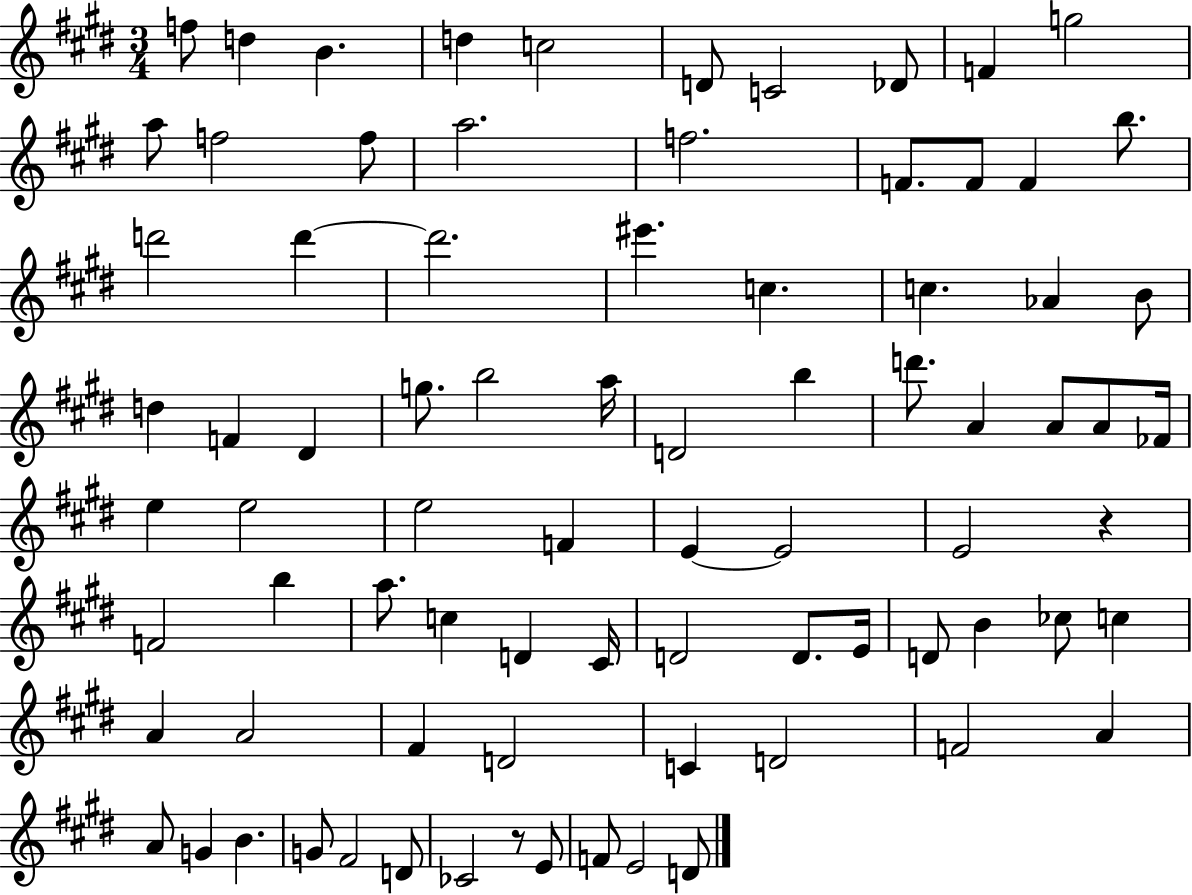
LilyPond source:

{
  \clef treble
  \numericTimeSignature
  \time 3/4
  \key e \major
  f''8 d''4 b'4. | d''4 c''2 | d'8 c'2 des'8 | f'4 g''2 | \break a''8 f''2 f''8 | a''2. | f''2. | f'8. f'8 f'4 b''8. | \break d'''2 d'''4~ | d'''2. | eis'''4. c''4. | c''4. aes'4 b'8 | \break d''4 f'4 dis'4 | g''8. b''2 a''16 | d'2 b''4 | d'''8. a'4 a'8 a'8 fes'16 | \break e''4 e''2 | e''2 f'4 | e'4~ e'2 | e'2 r4 | \break f'2 b''4 | a''8. c''4 d'4 cis'16 | d'2 d'8. e'16 | d'8 b'4 ces''8 c''4 | \break a'4 a'2 | fis'4 d'2 | c'4 d'2 | f'2 a'4 | \break a'8 g'4 b'4. | g'8 fis'2 d'8 | ces'2 r8 e'8 | f'8 e'2 d'8 | \break \bar "|."
}